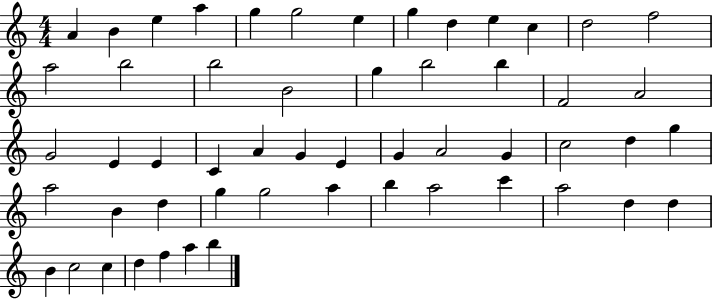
{
  \clef treble
  \numericTimeSignature
  \time 4/4
  \key c \major
  a'4 b'4 e''4 a''4 | g''4 g''2 e''4 | g''4 d''4 e''4 c''4 | d''2 f''2 | \break a''2 b''2 | b''2 b'2 | g''4 b''2 b''4 | f'2 a'2 | \break g'2 e'4 e'4 | c'4 a'4 g'4 e'4 | g'4 a'2 g'4 | c''2 d''4 g''4 | \break a''2 b'4 d''4 | g''4 g''2 a''4 | b''4 a''2 c'''4 | a''2 d''4 d''4 | \break b'4 c''2 c''4 | d''4 f''4 a''4 b''4 | \bar "|."
}